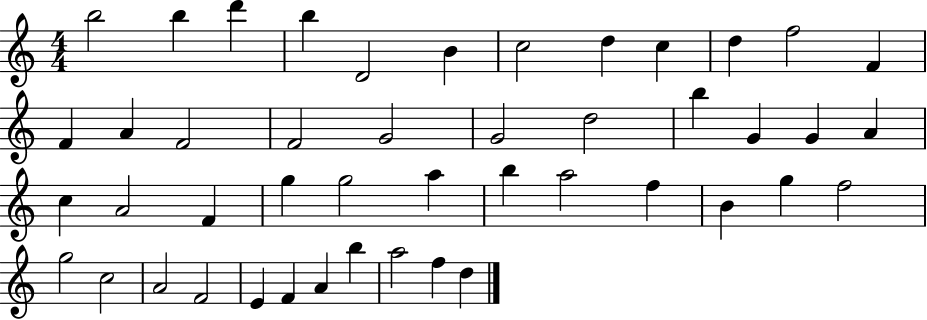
X:1
T:
M:4/4
L:1/8
K:C
b4 b2 d'2 | b2 D4 B2 | c4 d2 c2 | d2 f4 F2 |
F2 A2 F4 | F4 G4 | G4 d4 | b2 G2 G2 A2 |
c2 A4 F2 | g2 g4 a2 | b2 a4 f2 | B2 g2 f4 |
g4 c4 | A4 F4 | E2 F2 A2 b2 | a4 f2 d2 |]